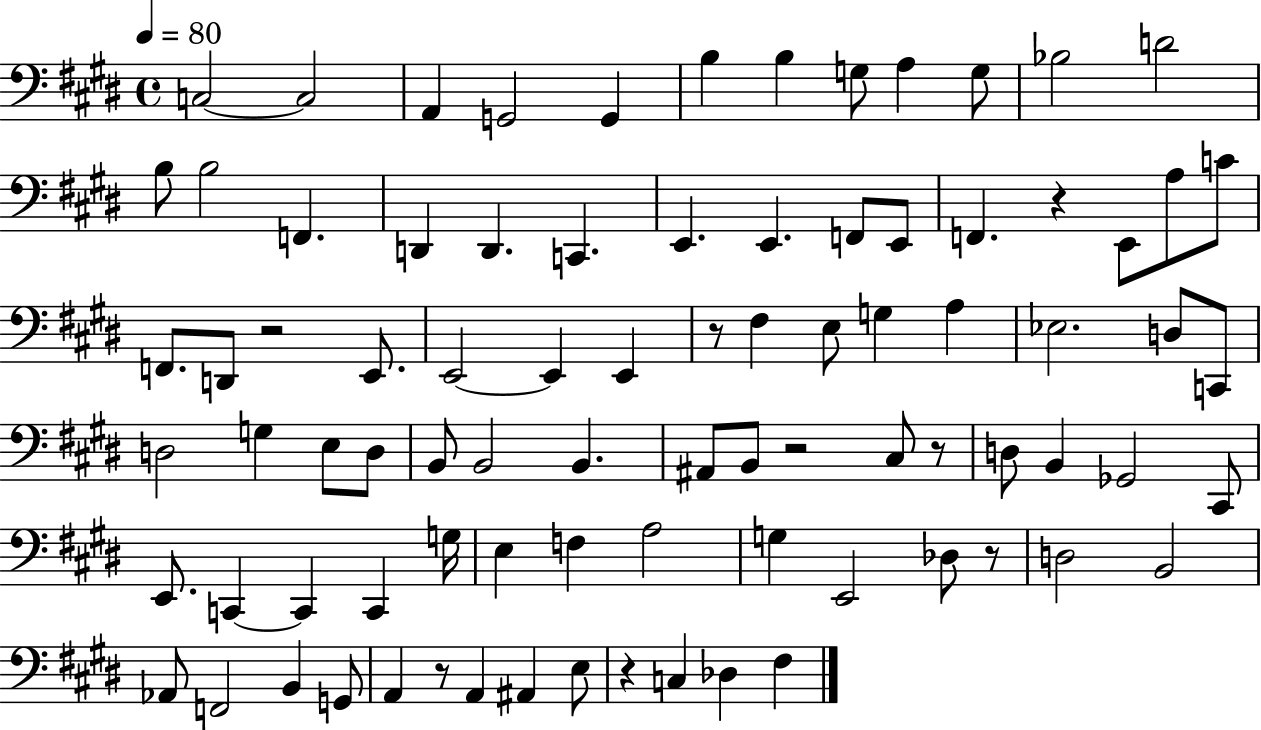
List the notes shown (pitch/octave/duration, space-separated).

C3/h C3/h A2/q G2/h G2/q B3/q B3/q G3/e A3/q G3/e Bb3/h D4/h B3/e B3/h F2/q. D2/q D2/q. C2/q. E2/q. E2/q. F2/e E2/e F2/q. R/q E2/e A3/e C4/e F2/e. D2/e R/h E2/e. E2/h E2/q E2/q R/e F#3/q E3/e G3/q A3/q Eb3/h. D3/e C2/e D3/h G3/q E3/e D3/e B2/e B2/h B2/q. A#2/e B2/e R/h C#3/e R/e D3/e B2/q Gb2/h C#2/e E2/e. C2/q C2/q C2/q G3/s E3/q F3/q A3/h G3/q E2/h Db3/e R/e D3/h B2/h Ab2/e F2/h B2/q G2/e A2/q R/e A2/q A#2/q E3/e R/q C3/q Db3/q F#3/q